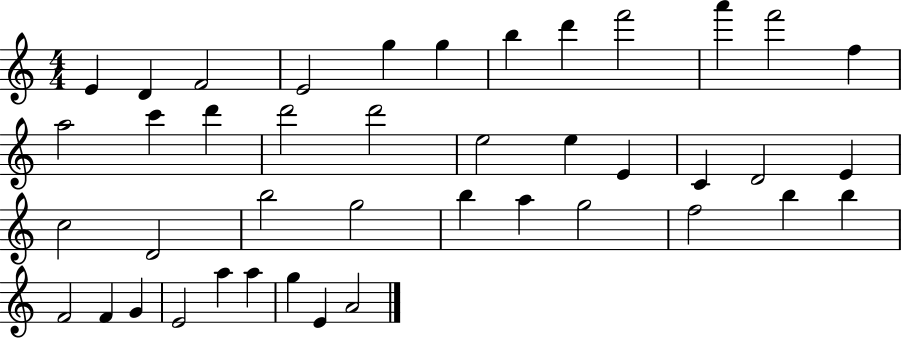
X:1
T:
M:4/4
L:1/8
K:C
E2 D2 F4 | E4 g2 g2 | b2 d'2 f'4 | a'2 f'4 f2 |
a4 c'2 d'2 | d'4 d'4 | e4 e2 E2 | C2 D4 E2 |
c4 D4 | b4 g4 | b2 a2 g4 | f4 b2 b2 |
F4 F2 G2 | E4 a2 a2 | g2 E2 A4 |]